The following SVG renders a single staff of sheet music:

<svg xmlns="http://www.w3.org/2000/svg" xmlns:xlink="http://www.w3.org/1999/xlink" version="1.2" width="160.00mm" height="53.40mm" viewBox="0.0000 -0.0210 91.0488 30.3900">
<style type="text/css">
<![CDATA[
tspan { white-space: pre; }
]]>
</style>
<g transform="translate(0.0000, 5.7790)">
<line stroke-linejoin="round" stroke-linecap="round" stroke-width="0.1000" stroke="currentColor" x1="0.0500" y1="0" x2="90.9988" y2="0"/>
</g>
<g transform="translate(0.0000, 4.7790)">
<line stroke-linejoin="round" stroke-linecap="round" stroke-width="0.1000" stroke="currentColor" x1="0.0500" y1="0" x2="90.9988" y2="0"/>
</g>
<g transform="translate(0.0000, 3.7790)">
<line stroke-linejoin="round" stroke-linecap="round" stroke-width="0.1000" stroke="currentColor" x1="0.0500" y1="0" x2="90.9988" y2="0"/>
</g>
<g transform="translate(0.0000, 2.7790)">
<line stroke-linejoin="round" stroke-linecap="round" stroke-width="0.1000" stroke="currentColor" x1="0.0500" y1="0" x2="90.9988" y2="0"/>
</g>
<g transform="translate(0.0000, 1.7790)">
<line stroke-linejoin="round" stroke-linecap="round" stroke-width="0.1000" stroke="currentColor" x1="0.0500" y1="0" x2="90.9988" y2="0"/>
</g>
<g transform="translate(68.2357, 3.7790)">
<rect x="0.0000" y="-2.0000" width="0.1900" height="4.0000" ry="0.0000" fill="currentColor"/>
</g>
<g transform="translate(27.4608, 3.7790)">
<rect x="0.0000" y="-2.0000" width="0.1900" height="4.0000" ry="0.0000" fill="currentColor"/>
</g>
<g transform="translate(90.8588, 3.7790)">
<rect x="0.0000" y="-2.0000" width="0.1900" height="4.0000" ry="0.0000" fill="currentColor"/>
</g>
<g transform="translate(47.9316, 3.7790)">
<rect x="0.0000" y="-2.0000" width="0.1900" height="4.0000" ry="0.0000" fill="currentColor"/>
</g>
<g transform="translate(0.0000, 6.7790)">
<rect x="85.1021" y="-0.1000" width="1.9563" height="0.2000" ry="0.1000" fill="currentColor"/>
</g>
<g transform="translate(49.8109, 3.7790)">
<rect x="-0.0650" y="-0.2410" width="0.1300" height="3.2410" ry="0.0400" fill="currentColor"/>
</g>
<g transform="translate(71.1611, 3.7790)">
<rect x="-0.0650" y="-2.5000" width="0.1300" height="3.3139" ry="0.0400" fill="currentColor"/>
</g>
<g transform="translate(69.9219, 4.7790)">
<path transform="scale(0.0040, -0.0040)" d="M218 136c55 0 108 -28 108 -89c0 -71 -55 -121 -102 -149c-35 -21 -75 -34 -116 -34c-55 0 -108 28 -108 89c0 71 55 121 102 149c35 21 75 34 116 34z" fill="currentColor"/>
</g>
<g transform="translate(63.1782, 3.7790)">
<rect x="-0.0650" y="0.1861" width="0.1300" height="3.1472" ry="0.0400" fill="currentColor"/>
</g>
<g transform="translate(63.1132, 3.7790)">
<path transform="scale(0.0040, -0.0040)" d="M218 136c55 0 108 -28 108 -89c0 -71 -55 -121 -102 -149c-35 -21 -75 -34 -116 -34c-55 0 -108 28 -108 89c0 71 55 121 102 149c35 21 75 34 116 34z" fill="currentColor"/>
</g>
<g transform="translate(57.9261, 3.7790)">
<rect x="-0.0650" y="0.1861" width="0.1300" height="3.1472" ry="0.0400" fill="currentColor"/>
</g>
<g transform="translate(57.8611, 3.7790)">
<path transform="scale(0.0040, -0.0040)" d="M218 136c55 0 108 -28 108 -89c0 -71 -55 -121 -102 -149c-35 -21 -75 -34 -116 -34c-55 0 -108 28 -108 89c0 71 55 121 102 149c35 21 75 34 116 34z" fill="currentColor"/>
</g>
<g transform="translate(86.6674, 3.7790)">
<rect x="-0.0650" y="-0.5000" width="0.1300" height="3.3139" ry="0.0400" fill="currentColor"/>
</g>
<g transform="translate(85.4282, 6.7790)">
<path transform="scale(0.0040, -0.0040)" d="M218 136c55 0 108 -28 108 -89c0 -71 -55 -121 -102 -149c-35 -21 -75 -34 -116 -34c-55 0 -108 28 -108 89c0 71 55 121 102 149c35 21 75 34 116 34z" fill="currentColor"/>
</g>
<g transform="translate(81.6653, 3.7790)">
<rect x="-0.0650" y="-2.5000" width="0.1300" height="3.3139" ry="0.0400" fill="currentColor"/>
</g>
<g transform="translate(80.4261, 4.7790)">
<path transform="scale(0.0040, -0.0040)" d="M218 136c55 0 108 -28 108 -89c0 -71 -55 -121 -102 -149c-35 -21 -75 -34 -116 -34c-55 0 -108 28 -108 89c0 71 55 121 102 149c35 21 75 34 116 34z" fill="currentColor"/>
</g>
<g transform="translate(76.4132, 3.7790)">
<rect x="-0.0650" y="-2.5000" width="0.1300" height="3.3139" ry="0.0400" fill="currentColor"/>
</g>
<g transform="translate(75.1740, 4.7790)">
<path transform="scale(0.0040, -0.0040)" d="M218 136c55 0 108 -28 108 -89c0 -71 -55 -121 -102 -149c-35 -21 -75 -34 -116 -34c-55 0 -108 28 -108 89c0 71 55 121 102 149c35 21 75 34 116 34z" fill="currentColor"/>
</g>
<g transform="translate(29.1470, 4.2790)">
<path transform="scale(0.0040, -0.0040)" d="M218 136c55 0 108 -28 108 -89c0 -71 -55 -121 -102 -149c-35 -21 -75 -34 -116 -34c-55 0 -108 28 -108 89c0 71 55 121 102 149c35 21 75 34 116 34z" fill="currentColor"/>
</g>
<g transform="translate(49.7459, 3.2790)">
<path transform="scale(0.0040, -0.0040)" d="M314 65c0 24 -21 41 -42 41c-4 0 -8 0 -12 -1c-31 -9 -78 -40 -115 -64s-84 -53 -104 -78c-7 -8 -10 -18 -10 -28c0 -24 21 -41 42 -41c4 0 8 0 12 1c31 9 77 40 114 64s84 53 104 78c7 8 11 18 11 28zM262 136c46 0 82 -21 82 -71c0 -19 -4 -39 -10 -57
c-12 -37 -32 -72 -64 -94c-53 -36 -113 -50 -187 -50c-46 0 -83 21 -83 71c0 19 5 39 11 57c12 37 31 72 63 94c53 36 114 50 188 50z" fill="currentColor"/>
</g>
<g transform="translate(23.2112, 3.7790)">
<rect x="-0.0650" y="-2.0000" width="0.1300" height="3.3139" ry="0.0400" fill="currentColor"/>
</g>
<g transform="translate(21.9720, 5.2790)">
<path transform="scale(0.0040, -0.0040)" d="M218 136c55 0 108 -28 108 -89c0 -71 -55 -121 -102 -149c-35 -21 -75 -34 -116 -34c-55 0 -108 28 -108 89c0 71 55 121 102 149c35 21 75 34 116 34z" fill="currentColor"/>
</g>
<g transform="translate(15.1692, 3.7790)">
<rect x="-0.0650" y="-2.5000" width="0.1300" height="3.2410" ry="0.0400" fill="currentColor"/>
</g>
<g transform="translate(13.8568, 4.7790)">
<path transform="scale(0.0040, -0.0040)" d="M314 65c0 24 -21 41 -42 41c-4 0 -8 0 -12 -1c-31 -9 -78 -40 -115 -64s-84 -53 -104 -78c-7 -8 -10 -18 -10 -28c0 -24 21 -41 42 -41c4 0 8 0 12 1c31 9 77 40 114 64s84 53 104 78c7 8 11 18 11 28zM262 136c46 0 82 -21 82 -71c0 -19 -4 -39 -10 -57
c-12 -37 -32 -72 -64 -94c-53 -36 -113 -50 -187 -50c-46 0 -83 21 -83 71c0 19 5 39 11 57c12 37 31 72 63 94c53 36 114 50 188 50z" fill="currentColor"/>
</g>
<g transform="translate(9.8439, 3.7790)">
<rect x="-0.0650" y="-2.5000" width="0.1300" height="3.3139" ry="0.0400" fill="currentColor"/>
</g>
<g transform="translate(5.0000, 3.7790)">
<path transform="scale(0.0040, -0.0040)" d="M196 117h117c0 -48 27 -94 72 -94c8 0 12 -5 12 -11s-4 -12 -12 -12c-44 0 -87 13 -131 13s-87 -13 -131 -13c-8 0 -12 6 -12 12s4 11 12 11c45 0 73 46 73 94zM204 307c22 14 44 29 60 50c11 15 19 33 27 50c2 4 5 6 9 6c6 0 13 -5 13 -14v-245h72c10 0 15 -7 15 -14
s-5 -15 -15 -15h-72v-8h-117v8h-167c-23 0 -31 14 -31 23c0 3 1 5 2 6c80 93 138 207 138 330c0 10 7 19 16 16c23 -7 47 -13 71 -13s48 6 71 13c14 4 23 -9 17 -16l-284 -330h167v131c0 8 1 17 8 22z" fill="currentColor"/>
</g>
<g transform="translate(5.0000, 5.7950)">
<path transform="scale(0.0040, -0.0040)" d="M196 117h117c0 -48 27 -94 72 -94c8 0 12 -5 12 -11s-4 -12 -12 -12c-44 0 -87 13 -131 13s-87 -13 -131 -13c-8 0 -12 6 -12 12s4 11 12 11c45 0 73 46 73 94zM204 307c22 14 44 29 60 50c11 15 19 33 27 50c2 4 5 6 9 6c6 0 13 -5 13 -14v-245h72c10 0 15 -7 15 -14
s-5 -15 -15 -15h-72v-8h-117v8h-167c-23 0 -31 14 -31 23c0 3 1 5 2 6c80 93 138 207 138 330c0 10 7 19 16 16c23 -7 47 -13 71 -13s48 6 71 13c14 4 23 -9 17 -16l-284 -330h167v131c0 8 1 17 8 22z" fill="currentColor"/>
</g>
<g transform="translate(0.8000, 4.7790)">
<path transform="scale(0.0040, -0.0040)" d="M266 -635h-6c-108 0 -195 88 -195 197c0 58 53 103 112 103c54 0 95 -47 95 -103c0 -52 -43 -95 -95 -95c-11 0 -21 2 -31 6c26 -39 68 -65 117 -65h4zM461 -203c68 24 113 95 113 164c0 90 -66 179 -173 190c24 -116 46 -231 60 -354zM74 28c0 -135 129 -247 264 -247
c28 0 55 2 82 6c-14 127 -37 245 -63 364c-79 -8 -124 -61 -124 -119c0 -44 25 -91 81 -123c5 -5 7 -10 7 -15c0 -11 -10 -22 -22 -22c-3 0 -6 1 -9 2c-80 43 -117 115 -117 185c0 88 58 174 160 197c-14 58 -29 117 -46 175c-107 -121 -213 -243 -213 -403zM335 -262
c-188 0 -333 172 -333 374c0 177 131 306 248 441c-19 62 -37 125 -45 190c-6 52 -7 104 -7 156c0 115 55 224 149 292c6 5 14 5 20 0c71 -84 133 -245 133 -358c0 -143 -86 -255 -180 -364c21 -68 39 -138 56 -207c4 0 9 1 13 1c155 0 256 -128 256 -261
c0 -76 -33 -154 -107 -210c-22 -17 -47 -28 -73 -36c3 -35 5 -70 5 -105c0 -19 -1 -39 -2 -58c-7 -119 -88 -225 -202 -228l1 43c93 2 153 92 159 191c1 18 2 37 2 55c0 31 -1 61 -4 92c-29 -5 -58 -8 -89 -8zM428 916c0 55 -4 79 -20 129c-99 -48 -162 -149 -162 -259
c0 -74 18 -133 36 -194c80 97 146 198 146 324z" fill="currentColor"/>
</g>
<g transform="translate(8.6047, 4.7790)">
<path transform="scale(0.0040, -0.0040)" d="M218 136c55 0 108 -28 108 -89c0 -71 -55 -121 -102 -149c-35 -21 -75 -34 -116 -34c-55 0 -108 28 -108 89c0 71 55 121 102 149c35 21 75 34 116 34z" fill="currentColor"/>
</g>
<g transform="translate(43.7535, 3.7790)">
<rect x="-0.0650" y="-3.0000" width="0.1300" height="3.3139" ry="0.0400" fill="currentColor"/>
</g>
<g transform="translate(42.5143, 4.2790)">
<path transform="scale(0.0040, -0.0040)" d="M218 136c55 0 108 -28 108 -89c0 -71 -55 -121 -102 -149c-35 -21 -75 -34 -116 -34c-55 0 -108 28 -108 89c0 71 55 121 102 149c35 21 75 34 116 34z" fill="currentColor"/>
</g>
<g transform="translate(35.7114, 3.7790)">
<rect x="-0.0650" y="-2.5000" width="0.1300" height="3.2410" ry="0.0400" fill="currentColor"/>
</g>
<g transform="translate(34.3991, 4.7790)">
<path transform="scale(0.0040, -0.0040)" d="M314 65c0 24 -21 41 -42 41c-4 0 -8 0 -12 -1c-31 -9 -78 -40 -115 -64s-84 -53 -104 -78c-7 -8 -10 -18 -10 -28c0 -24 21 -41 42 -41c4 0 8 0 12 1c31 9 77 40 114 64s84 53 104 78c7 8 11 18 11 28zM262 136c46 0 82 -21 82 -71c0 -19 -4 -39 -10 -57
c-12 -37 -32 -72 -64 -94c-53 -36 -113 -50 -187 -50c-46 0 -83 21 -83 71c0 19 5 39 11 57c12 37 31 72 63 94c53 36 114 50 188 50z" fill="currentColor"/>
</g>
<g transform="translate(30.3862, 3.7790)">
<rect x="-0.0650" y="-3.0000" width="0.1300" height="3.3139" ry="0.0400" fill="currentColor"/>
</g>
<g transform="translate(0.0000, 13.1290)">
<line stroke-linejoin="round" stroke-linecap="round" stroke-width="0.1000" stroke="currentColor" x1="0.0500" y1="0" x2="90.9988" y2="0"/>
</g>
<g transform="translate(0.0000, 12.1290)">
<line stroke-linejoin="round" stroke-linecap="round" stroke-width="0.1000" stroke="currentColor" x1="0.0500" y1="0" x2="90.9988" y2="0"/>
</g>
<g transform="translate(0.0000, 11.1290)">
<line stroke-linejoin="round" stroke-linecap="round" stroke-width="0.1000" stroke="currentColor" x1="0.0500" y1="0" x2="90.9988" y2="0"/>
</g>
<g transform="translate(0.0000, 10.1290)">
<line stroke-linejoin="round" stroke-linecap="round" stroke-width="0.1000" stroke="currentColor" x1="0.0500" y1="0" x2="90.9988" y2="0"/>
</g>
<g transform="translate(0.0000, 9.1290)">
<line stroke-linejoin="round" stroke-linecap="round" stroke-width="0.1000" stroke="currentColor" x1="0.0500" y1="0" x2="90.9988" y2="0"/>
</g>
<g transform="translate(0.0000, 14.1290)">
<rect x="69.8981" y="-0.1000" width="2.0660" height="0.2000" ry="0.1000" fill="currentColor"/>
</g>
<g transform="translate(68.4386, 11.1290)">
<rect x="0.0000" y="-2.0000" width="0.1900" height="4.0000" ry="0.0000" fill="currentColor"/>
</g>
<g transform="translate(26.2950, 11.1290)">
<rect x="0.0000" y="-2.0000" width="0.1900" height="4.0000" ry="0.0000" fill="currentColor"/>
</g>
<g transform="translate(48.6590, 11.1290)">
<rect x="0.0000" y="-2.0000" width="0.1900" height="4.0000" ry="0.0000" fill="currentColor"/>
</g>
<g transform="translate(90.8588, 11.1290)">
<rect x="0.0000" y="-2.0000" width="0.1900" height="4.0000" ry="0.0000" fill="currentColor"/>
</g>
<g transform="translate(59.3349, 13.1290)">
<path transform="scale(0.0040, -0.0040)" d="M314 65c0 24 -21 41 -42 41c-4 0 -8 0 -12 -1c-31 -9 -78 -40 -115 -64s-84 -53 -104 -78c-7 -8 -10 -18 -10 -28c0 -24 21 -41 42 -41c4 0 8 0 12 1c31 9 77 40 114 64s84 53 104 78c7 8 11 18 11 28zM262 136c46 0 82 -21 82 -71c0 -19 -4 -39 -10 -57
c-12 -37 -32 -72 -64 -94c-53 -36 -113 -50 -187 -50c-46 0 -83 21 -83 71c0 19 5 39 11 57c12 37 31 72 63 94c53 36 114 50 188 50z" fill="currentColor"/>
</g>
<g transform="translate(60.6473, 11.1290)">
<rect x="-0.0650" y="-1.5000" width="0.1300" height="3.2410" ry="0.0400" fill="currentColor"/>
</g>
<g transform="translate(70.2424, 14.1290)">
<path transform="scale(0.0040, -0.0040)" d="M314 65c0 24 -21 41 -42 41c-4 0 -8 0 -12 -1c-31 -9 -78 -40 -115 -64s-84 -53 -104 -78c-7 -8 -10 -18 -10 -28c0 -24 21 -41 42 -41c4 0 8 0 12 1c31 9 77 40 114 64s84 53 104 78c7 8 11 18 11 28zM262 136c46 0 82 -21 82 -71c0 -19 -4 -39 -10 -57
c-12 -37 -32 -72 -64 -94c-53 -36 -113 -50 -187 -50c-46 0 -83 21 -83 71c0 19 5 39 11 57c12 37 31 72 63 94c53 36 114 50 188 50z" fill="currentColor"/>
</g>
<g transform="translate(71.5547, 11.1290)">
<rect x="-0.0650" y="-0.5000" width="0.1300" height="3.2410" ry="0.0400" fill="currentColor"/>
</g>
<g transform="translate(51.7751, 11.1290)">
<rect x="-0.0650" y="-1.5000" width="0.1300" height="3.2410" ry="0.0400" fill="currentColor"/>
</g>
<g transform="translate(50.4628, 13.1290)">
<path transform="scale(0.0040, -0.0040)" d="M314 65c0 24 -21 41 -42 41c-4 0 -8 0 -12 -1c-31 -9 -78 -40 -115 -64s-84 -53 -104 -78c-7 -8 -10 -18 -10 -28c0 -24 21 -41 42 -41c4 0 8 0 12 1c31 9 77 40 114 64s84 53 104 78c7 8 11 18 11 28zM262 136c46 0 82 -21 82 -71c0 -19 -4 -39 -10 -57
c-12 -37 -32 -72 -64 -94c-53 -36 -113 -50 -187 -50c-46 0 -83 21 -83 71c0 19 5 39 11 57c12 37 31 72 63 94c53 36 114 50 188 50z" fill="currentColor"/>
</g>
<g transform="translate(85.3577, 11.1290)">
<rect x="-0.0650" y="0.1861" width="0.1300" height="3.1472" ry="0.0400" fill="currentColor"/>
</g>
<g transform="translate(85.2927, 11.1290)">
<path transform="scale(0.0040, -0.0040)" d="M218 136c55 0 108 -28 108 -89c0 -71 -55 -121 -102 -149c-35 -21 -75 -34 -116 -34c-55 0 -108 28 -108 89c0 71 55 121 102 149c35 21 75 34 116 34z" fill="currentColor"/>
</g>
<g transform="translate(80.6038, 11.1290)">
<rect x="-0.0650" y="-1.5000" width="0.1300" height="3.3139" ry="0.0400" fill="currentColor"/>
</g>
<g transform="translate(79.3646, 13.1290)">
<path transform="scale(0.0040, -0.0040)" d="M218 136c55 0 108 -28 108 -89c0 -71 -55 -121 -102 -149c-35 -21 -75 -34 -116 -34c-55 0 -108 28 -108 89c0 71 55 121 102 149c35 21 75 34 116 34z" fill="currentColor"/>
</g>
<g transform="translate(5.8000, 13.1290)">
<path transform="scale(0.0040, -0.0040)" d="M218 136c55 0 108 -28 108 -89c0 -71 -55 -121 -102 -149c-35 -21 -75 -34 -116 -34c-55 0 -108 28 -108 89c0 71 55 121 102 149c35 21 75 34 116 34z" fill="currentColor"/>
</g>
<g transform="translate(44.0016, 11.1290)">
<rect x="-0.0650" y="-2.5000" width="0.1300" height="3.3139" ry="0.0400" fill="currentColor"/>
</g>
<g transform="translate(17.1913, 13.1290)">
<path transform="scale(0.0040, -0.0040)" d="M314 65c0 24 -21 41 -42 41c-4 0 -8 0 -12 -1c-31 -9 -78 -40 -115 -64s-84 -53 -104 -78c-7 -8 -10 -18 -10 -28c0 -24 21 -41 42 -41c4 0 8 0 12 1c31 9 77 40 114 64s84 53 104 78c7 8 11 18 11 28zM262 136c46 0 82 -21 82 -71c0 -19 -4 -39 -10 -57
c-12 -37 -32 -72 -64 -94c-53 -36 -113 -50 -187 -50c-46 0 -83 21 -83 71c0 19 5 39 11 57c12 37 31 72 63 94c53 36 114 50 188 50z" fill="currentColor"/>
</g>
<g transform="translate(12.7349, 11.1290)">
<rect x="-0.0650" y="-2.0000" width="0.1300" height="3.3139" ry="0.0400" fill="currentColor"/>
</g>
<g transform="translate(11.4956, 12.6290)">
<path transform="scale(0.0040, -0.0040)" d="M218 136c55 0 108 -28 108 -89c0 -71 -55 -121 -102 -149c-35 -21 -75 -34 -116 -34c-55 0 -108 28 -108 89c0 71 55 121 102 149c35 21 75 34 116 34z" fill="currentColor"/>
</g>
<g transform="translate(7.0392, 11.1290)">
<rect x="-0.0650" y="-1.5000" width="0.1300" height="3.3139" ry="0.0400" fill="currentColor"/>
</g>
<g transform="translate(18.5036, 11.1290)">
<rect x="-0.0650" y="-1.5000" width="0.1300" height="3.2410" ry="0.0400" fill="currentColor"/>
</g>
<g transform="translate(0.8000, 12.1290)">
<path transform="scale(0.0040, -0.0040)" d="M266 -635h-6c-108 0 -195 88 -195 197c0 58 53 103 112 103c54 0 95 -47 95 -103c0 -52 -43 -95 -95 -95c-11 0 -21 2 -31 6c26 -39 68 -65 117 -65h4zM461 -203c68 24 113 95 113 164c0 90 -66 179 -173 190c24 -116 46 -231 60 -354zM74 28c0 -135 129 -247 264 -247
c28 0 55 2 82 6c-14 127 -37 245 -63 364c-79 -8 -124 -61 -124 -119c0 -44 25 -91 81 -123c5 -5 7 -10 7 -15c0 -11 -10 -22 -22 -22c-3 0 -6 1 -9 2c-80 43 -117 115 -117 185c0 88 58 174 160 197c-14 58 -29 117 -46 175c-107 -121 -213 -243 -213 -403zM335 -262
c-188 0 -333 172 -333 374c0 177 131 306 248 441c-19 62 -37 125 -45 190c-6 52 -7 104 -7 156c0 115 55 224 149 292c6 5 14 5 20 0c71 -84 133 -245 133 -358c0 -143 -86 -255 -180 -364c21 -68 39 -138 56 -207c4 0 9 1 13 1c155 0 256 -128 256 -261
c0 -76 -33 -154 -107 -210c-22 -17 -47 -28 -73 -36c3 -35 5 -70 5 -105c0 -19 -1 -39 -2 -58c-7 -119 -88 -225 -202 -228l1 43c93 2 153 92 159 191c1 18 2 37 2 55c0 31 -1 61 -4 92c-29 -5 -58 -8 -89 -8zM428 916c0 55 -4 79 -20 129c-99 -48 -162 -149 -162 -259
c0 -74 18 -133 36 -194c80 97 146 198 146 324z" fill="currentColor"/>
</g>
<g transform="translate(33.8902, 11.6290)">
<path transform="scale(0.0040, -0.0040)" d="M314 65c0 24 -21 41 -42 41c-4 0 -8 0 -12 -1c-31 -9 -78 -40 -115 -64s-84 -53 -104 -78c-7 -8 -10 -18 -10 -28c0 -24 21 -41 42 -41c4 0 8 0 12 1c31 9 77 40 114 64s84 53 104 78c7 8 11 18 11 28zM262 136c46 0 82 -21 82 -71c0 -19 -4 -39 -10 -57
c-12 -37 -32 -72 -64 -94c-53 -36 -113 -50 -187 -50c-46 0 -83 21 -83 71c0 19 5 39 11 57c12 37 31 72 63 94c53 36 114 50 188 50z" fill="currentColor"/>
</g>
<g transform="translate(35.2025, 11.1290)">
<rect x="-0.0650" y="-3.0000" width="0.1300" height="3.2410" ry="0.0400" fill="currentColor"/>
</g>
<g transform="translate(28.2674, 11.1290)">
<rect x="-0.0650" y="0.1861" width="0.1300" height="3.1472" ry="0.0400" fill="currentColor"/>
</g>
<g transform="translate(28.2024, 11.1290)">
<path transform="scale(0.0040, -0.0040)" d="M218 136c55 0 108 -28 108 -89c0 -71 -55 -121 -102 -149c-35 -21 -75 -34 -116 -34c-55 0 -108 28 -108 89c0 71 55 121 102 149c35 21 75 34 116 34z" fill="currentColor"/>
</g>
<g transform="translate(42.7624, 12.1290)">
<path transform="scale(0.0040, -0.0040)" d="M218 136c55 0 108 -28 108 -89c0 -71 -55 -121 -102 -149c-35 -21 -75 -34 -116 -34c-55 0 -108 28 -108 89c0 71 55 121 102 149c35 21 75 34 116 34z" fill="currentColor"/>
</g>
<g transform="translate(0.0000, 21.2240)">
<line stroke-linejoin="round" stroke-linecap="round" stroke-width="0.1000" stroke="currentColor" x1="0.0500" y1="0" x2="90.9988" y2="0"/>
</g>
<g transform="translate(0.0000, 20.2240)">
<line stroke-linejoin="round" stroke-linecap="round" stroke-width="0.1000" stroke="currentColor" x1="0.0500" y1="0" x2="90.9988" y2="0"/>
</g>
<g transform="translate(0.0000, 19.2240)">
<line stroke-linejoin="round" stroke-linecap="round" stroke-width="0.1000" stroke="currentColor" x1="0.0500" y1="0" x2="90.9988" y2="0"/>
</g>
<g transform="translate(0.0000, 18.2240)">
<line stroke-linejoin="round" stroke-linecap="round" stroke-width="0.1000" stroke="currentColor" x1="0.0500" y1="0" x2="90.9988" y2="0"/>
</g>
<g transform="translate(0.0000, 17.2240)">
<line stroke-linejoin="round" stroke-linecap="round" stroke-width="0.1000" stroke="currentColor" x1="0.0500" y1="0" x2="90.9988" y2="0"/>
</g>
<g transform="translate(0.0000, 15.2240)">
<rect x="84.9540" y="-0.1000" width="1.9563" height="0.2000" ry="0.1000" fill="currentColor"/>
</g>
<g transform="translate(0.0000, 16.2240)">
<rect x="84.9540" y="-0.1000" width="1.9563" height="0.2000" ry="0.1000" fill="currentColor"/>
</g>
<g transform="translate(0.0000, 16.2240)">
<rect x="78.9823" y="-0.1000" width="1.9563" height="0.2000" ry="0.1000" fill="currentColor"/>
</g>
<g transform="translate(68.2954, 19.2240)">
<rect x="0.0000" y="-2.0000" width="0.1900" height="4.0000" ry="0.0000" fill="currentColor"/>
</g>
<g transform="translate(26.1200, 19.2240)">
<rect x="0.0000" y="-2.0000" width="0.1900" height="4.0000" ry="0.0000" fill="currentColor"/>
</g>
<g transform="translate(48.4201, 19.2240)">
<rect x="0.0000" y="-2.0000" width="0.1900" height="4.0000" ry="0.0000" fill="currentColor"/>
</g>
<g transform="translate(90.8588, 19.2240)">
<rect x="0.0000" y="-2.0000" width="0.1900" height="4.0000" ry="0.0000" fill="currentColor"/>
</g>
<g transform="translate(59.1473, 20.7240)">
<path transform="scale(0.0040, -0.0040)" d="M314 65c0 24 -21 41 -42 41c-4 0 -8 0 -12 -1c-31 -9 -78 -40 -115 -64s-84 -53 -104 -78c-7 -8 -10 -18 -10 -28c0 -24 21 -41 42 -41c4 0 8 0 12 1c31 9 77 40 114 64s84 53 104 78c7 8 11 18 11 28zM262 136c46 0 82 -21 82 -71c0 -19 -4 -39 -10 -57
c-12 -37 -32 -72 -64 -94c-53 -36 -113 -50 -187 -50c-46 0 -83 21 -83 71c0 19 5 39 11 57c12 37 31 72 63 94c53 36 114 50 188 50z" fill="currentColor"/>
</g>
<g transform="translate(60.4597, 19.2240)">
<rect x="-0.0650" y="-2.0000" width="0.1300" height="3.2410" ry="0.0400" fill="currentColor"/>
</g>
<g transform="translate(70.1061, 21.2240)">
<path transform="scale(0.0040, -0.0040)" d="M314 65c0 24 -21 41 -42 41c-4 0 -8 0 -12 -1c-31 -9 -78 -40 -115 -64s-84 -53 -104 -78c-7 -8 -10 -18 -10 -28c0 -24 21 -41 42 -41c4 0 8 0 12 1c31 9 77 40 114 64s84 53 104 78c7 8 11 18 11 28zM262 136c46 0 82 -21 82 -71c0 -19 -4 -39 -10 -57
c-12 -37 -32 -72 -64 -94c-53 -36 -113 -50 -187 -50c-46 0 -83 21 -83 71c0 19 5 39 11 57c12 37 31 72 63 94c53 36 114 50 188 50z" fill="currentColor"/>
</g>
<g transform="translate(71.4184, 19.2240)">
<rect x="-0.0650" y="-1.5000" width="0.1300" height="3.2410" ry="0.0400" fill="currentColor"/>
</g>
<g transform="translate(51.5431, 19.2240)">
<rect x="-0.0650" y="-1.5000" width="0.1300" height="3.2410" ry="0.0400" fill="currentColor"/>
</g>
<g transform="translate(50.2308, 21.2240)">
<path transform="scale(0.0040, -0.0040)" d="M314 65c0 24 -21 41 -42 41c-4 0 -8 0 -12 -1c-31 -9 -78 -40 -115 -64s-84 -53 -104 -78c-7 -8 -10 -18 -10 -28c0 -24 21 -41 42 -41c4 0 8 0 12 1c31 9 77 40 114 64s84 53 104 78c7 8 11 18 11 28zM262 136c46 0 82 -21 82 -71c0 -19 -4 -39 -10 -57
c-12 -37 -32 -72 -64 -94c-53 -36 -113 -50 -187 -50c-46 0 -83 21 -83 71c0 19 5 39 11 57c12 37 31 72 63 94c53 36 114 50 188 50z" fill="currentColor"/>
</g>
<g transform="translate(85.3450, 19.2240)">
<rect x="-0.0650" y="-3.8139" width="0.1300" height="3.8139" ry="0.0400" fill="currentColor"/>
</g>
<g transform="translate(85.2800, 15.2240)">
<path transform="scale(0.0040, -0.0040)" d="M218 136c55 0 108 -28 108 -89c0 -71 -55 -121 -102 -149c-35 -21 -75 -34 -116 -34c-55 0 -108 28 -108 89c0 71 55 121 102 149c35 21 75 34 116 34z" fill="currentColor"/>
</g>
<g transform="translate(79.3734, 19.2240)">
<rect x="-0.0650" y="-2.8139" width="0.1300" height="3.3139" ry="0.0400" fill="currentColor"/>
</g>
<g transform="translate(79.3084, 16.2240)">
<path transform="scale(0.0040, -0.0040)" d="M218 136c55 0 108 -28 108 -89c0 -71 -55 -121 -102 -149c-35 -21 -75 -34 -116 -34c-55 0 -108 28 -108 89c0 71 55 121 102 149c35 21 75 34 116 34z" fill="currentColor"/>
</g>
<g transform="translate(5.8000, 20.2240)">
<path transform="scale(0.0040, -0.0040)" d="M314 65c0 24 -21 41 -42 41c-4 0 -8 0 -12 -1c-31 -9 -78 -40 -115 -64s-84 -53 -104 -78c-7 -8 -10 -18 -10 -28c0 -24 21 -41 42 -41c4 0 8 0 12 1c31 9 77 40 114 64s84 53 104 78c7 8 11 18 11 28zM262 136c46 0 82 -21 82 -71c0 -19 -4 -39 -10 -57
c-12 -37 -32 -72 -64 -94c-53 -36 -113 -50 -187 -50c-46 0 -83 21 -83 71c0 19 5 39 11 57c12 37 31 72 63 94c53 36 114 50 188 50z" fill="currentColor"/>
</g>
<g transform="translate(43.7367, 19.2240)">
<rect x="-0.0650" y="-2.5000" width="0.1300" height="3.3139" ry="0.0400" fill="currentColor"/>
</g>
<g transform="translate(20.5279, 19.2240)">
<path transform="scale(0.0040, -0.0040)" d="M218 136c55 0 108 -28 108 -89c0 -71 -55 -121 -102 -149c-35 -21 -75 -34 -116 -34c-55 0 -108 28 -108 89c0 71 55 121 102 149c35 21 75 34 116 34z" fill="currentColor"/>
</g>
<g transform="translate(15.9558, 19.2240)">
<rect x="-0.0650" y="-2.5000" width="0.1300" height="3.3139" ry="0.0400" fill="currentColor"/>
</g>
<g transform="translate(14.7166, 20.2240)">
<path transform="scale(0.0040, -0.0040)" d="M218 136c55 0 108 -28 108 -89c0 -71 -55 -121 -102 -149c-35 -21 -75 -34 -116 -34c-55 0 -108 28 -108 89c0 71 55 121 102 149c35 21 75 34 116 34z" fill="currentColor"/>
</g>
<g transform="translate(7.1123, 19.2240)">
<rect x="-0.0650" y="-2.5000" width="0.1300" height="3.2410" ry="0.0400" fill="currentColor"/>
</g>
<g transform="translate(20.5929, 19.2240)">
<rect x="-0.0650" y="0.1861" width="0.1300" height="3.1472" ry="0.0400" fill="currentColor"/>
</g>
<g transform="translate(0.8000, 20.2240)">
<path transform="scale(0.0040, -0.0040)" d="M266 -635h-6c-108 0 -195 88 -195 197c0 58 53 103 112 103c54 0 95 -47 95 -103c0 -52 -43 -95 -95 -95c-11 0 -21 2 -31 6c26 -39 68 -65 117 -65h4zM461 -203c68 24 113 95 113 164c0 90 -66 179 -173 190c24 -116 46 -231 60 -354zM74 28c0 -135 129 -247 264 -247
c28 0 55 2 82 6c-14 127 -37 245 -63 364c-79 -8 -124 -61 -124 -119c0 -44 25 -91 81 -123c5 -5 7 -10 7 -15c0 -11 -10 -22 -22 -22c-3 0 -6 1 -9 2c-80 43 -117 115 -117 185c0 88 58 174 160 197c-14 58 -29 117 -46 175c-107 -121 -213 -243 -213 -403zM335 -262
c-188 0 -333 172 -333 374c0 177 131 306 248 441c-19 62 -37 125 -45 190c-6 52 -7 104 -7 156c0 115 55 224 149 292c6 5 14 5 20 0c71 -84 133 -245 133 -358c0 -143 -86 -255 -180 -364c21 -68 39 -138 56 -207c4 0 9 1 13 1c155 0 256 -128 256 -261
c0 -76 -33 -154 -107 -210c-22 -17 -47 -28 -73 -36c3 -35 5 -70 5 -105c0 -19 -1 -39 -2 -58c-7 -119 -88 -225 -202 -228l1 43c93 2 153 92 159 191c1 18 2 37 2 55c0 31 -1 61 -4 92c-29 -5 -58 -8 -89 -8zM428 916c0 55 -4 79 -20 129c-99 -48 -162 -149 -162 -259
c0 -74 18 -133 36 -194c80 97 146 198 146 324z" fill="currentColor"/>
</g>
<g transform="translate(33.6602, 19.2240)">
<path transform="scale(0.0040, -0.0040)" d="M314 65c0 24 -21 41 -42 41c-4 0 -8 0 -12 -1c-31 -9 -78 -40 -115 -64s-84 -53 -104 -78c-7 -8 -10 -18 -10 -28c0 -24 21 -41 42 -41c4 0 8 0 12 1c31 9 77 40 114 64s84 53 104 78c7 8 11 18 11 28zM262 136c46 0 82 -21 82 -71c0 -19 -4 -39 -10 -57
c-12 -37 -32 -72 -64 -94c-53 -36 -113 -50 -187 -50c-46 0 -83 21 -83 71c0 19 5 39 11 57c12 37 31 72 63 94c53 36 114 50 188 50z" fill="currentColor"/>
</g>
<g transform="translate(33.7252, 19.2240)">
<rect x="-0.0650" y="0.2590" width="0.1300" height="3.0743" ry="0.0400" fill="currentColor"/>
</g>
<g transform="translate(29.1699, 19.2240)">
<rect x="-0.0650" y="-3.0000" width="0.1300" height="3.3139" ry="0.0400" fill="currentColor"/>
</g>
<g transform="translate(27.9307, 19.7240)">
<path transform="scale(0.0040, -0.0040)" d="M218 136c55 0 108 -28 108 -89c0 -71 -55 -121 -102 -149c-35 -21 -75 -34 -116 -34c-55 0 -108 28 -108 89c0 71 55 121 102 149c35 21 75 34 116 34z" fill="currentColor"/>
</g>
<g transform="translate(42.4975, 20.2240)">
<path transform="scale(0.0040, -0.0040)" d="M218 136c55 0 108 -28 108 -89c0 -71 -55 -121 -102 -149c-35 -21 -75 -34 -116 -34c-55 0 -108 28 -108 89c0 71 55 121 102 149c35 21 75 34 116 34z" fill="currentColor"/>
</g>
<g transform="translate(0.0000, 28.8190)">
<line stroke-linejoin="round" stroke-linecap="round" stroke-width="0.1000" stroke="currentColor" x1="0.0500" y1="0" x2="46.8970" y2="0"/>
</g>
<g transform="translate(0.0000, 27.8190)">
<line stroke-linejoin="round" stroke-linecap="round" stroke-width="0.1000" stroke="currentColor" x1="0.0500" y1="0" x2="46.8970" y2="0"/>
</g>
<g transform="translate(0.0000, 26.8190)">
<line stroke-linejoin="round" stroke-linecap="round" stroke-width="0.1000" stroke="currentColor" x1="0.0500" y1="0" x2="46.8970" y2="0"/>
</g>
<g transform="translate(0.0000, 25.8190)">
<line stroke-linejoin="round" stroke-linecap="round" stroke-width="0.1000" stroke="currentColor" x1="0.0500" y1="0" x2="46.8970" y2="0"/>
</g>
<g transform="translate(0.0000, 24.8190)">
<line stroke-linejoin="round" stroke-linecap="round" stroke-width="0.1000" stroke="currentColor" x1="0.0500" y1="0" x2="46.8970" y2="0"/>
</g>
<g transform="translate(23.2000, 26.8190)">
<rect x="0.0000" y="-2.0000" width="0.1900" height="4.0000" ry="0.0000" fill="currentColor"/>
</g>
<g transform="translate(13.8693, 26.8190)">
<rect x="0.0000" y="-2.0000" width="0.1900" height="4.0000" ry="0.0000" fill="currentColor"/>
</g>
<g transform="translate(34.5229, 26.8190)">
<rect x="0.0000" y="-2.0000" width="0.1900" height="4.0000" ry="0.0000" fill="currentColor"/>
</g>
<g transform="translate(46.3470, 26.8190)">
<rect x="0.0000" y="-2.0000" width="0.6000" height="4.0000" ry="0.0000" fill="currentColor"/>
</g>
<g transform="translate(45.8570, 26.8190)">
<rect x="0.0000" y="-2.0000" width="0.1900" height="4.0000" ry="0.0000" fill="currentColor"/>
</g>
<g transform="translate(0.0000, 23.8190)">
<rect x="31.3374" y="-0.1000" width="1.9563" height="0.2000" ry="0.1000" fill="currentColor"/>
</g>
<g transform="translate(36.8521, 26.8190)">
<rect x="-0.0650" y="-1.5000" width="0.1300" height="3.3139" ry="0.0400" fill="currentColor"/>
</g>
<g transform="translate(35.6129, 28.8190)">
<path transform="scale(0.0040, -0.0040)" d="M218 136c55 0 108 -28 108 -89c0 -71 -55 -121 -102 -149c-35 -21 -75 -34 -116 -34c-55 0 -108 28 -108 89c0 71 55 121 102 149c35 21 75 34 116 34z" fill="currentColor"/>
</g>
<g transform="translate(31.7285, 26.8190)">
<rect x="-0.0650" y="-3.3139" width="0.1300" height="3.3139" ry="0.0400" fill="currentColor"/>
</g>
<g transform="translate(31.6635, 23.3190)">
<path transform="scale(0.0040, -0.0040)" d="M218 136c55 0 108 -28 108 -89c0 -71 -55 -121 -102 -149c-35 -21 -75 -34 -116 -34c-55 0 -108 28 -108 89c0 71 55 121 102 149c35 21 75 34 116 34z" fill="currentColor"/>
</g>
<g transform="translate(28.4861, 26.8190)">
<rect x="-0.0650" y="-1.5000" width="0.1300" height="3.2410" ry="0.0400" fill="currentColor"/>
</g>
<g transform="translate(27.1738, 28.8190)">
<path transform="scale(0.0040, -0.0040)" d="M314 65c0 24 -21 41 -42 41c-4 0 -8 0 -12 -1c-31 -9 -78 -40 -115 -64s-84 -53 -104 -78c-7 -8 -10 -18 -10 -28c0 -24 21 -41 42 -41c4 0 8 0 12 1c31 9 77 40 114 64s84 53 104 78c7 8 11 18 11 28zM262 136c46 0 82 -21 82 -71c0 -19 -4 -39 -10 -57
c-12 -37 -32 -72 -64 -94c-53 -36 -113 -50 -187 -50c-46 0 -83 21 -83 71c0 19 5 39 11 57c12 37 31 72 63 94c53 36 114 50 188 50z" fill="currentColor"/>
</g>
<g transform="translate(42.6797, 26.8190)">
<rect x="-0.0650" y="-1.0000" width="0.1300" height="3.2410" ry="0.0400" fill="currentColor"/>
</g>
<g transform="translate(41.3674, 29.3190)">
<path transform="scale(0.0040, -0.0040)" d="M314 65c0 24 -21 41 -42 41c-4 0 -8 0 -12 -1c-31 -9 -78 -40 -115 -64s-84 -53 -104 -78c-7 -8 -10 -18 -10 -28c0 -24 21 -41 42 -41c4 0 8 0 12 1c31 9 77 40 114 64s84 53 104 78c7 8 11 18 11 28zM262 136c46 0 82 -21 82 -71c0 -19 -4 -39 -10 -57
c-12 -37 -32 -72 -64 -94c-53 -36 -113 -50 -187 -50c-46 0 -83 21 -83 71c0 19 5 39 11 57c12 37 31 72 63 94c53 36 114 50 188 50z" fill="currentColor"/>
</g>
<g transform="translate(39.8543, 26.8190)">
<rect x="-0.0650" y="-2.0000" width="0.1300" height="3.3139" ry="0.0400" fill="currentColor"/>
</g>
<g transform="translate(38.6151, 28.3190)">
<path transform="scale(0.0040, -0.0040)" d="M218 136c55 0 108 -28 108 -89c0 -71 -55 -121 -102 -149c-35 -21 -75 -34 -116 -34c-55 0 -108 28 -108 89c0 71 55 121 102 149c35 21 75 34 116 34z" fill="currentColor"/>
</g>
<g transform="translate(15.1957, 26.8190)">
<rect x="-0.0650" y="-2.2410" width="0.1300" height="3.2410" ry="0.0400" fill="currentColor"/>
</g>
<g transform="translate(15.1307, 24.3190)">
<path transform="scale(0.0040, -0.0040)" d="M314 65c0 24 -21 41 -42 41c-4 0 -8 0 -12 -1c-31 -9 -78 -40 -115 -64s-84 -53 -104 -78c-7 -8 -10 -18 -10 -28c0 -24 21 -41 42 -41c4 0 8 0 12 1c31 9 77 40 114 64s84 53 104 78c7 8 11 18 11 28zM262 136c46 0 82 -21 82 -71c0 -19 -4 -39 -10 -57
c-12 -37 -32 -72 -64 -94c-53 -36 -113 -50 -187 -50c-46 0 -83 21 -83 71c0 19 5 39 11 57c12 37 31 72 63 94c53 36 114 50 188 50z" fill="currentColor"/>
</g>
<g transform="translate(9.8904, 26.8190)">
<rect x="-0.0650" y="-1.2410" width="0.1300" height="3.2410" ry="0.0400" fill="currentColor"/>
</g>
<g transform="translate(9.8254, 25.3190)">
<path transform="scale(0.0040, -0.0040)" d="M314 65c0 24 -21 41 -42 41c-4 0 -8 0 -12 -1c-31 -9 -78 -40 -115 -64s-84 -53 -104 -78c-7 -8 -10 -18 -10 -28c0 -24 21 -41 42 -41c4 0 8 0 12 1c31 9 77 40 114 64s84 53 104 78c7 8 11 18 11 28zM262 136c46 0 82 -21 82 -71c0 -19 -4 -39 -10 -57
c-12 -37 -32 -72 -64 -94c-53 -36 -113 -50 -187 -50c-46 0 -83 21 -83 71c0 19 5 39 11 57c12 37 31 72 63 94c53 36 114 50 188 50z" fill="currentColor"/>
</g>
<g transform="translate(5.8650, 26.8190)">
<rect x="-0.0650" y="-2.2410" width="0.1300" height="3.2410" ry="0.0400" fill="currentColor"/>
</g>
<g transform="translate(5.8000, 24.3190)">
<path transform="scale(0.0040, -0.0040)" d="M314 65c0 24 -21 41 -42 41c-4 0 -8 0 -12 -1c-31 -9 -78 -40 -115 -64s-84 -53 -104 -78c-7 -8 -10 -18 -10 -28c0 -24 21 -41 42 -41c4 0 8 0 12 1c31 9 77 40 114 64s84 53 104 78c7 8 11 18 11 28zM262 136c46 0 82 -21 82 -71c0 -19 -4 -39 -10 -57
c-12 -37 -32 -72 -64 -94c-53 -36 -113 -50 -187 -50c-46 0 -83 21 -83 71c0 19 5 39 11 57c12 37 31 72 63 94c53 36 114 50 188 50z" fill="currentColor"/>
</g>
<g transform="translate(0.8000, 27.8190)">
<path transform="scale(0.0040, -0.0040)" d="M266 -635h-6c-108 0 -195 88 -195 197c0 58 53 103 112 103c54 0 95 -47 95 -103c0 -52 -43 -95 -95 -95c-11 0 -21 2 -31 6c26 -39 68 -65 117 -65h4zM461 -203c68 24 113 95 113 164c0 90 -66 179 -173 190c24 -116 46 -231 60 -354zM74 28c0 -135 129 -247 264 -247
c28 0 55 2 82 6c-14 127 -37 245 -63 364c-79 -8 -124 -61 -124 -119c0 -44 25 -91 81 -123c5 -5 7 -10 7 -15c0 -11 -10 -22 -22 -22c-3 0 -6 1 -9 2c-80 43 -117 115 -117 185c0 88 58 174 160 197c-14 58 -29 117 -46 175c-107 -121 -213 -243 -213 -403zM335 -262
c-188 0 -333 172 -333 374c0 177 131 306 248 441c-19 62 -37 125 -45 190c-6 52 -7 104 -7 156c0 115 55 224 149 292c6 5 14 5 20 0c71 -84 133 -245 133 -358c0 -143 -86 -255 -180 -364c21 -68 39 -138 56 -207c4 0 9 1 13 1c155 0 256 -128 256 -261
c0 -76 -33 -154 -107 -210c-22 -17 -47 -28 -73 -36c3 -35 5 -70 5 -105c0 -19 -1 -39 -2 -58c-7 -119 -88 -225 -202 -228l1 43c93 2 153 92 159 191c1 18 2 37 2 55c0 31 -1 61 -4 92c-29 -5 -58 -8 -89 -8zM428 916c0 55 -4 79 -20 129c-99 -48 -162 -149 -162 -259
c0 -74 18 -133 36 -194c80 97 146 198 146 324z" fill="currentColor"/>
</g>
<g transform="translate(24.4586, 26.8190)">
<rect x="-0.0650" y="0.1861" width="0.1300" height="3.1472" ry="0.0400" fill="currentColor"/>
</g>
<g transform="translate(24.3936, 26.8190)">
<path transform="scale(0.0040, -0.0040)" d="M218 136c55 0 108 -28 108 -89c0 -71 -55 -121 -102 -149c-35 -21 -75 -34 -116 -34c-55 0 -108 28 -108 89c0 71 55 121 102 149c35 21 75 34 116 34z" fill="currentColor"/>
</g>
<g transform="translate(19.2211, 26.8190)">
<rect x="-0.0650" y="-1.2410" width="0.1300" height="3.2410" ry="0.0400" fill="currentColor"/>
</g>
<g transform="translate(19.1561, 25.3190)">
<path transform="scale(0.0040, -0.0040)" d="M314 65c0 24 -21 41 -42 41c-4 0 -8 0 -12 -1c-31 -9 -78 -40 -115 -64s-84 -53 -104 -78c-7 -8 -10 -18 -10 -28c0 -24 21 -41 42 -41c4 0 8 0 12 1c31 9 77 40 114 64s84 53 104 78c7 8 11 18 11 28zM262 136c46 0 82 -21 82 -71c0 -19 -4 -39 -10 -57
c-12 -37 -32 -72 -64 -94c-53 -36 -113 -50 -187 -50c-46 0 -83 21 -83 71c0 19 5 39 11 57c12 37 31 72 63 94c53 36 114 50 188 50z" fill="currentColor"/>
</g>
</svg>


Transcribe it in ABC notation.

X:1
T:
M:4/4
L:1/8
K:C
G2 G4 F2 | A2 G4 A2 | c4 B2 B2 | G2 G2 G2 C2 |
E2 F2 E4 | B2 A4 G2 | E4 E4 | C4 E2 B2 |
G4 G2 B2 | A2 B4 G2 | E4 F4 | E4 a2 c'2 |
g4 e4 | g4 e4 | B2 E4 b2 | E2 F2 D4 |]